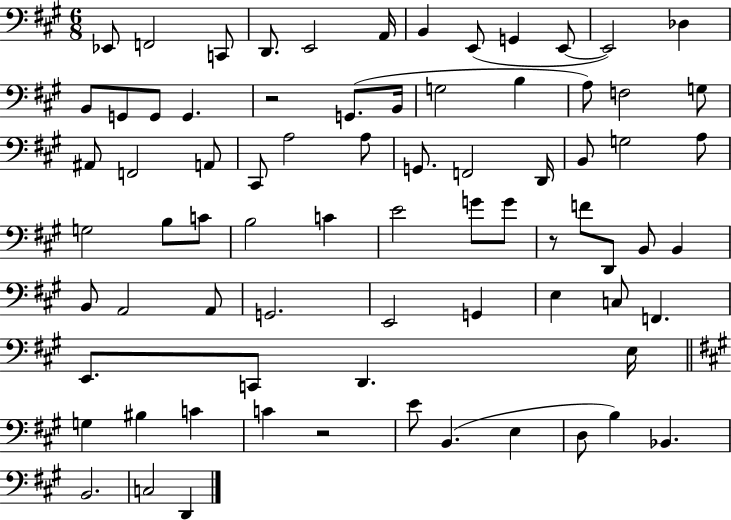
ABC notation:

X:1
T:
M:6/8
L:1/8
K:A clef=bass
_E,, =F,,4 =C,, | D,,3/2 E,,4 A,,/2 | B,,2 (E,, =G,,2 E,,- | E,,4) _D,2 |
B,, =G,, =G,, =G,,3 | z4 (=G,,3/2 B,,/2 | =G,4 B,2 | A,) =F,4 =G, |
^A,, =F,,4 =A,, | C,, A,4 A, | =G,,3/2 =F,,4 D,,/2 | B,, =G,4 A, |
=G,4 B, =C | B,4 =C2 | E4 =G =G | z =F D,, B,, B,,2 |
B,, A,,4 A,, | =G,,6 | E,,4 =G,,2 | E,2 =C, =F,,3 |
E,,3/2 =C,, D,,3 E,/2 ||
K:A clef=bass
=G,2 ^B,2 =C2 | =C2 z4 | E (B,,3 E,2 | D, B,2) _B,,3 |
B,,6 | =C,4 D,,2 |]